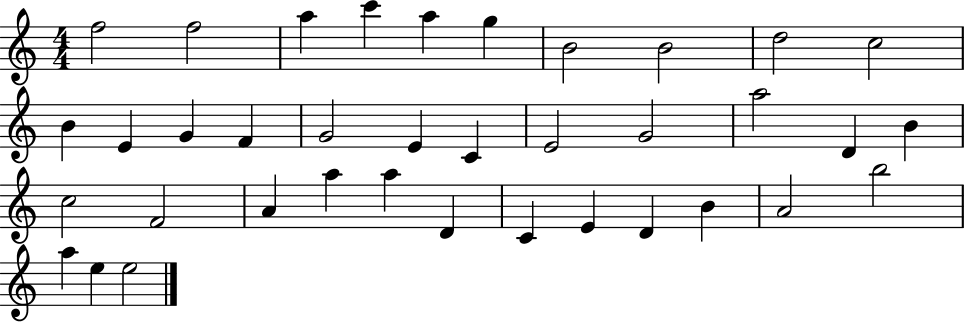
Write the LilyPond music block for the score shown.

{
  \clef treble
  \numericTimeSignature
  \time 4/4
  \key c \major
  f''2 f''2 | a''4 c'''4 a''4 g''4 | b'2 b'2 | d''2 c''2 | \break b'4 e'4 g'4 f'4 | g'2 e'4 c'4 | e'2 g'2 | a''2 d'4 b'4 | \break c''2 f'2 | a'4 a''4 a''4 d'4 | c'4 e'4 d'4 b'4 | a'2 b''2 | \break a''4 e''4 e''2 | \bar "|."
}